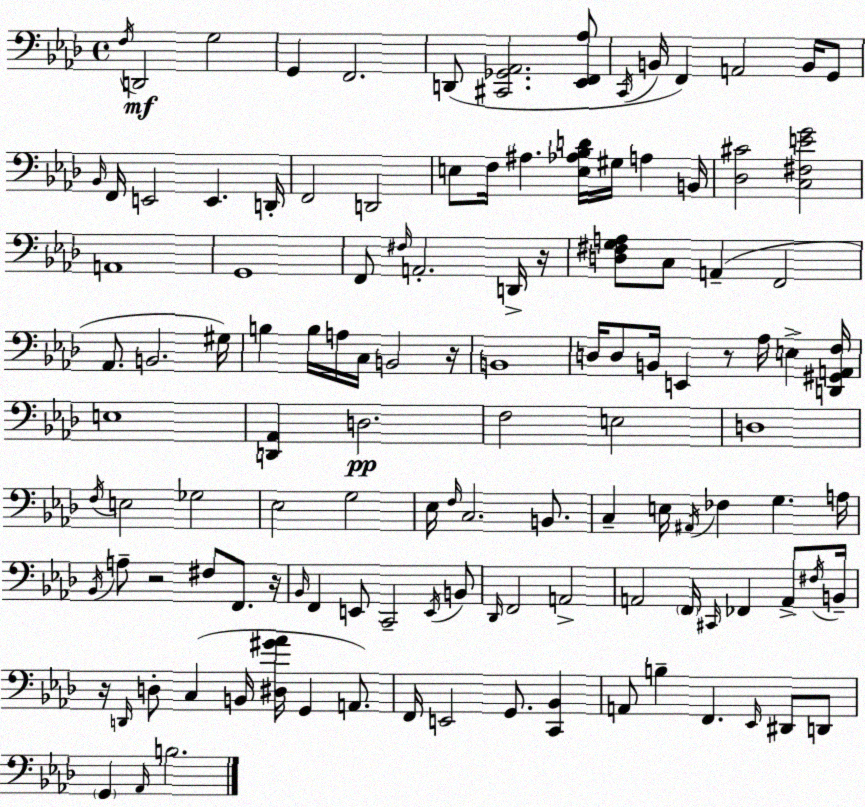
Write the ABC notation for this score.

X:1
T:
M:C
L:1/8
K:Fm clef=bass
{/F,/2} !mf!=D,,4 G,4 | G,,2 F,,6 | (=D,, [^C,,_G,,A,,]6 [E,,F,,A,] | {/C,,/2} =B,,/2 F,,2) =A,,4 =B,,/2 G,, |
{B,,/2} F,,/2 =E,,4 =E,,3 .=D,,/2 | F,,4 =D,,4 | =E, F,/2 ^A,3 [=E,_A,B,=D]/2 ^G,/2 =A,2 =B,,/2 | [D,^C]4 [=C,^F,=EG]4 |
=A,,8 | G,,8 | F,, {^F,/2} .=A,,6 !accent!=D,,/2 z/2 | [=D,^F,G,=A,] C, (!tenuto!=A,,2 =F,,4 |
A,,3/2 =B,,6 ^G,/2) | =B,2 =B,/2 =A,/2 C,/2 =B,,4 z/2 | =B,,8 | =D,/2 =D, =B,,/2 =E,,2 z A,/2 !accent!=E,2 [=D,,^G,,=A,,F,]/2 |
=E,8 | [=D,,A,,]2 !pp!=D,6 | F,4 =E,4 | =D,8 |
{/F,/2} =E,4 _G,4 | E,4 G,4 | E,/2 {F,/2} C,6 =B,,3/2 | !tenuto!C,2 =E,/2 {/^A,,/2} _F,2 G,3 =A,/2 |
{/B,,/2} !tenuto!=A, z4 ^F, =F,,3/2 z/2 | {B,,/2} F,,2 =E,, !tenuto!C,,4 {/=E,,/2} =B,, | {D,,/2} F,,4 !accent!=A,,4 | =A,,4 F,,/2 {^C,,/2} _F,,2 !accent!=A,, {/^F,/2} !tenuto!=B,,/2 |
z/2 {=D,,/2} .=D, (C,2 =B,,/2 [^D,^GA]/2 =G,,2 =A,,3/2) | F,,/2 =E,,4 G,,3/2 [C,,B,,]2 | =A,, !tenuto!=B,2 F,,3 {E,,/2} ^D,, =D,, | G,,2 {A,,/2} =B,6 |]